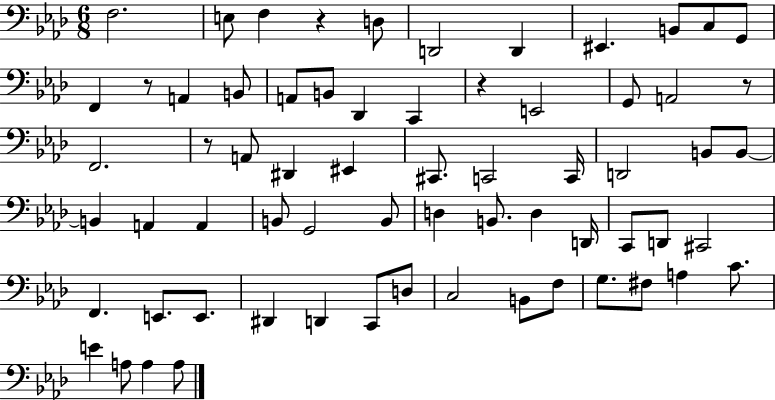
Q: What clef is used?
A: bass